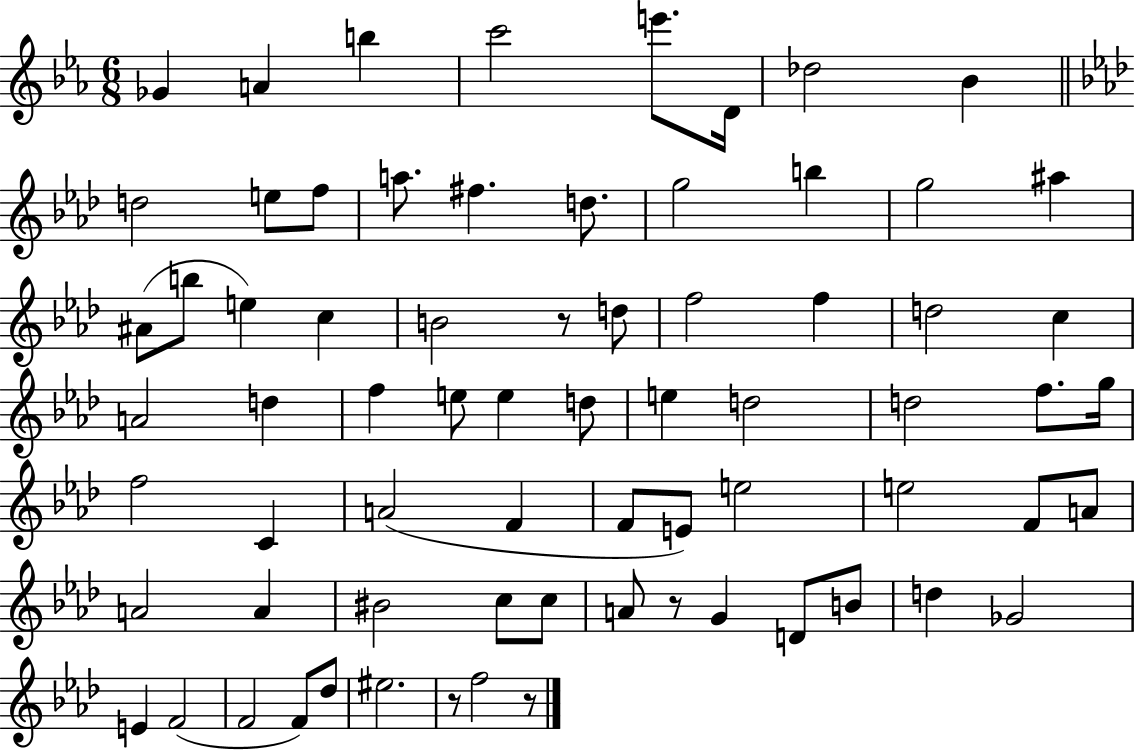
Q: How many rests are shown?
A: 4